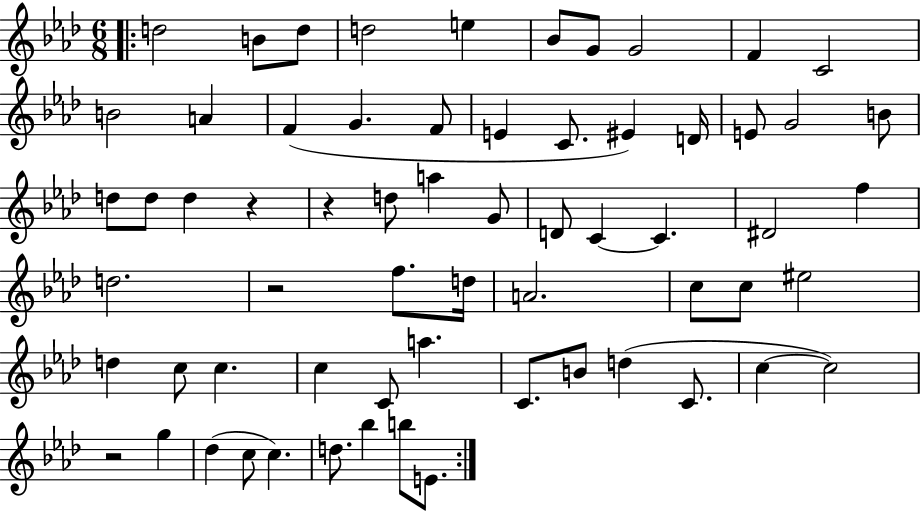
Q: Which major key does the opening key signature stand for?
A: Ab major